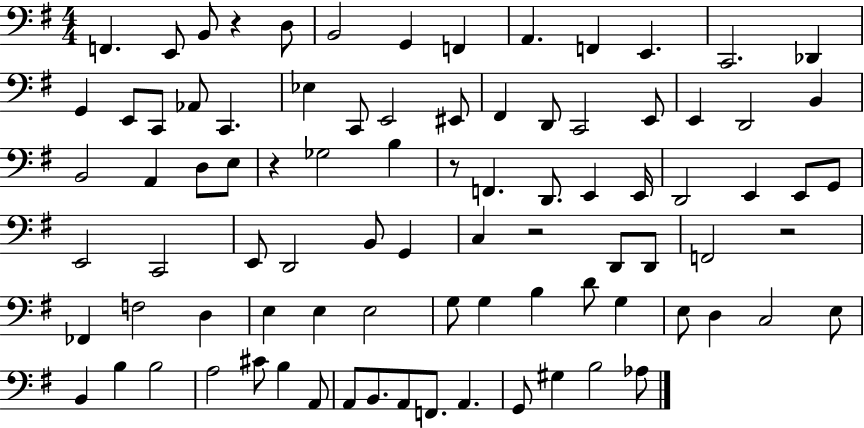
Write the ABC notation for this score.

X:1
T:
M:4/4
L:1/8
K:G clef=bass
=F,,3 E,, B,, z2 D, | B,,4 G,,2 =F,,2 | A,,3 =F,,2 E,,3 | C,,6 _D,,2 |
G,,2 E,, C,, _A,, C,,3 | _E,2 C,, =E,,4 ^E,, | F,,2 D,, C,,4 E,, | E,,2 D,,4 B,,2 |
B,,4 A,,2 D, E, | z2 _G,4 B,2 | z =F,,3 D,,3/2 E,,2 E,,/2 | D,,4 E,,2 E,, G,, |
E,,4 C,,4 | E,, D,,4 B,, G,,2 | C,2 z4 D,, D,, | =F,,4 z4 |
_F,,2 =F,4 D,2 | E,2 E,2 E,4 | G, G,2 B,2 D G,2 | E, D,2 C,4 E, |
B,,2 B,2 B,4 | A,4 ^C B,2 A,, | A,, B,,3/2 A,, =F,,3/2 A,,3 | G,, ^G,2 B,4 _A, |]